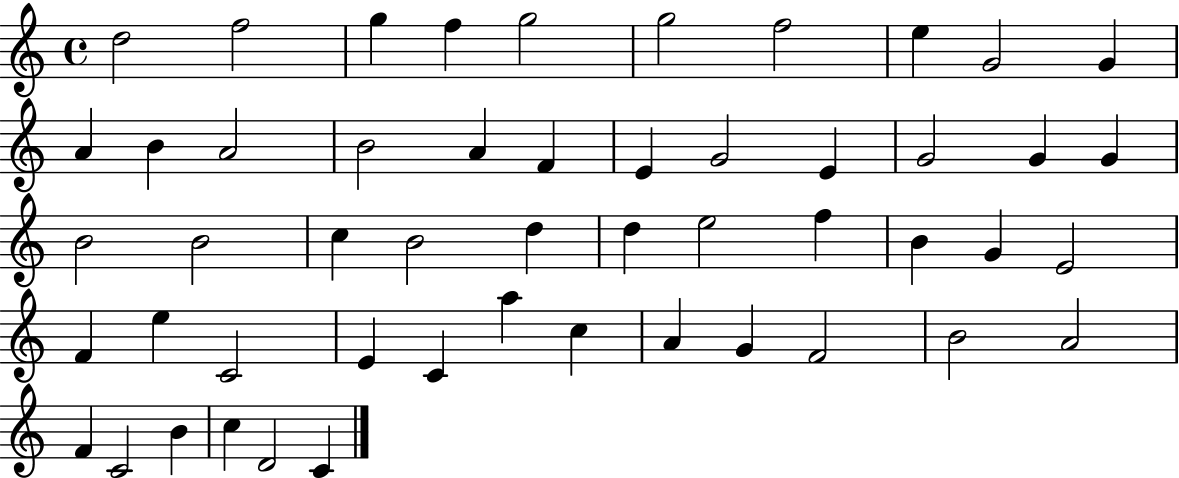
{
  \clef treble
  \time 4/4
  \defaultTimeSignature
  \key c \major
  d''2 f''2 | g''4 f''4 g''2 | g''2 f''2 | e''4 g'2 g'4 | \break a'4 b'4 a'2 | b'2 a'4 f'4 | e'4 g'2 e'4 | g'2 g'4 g'4 | \break b'2 b'2 | c''4 b'2 d''4 | d''4 e''2 f''4 | b'4 g'4 e'2 | \break f'4 e''4 c'2 | e'4 c'4 a''4 c''4 | a'4 g'4 f'2 | b'2 a'2 | \break f'4 c'2 b'4 | c''4 d'2 c'4 | \bar "|."
}